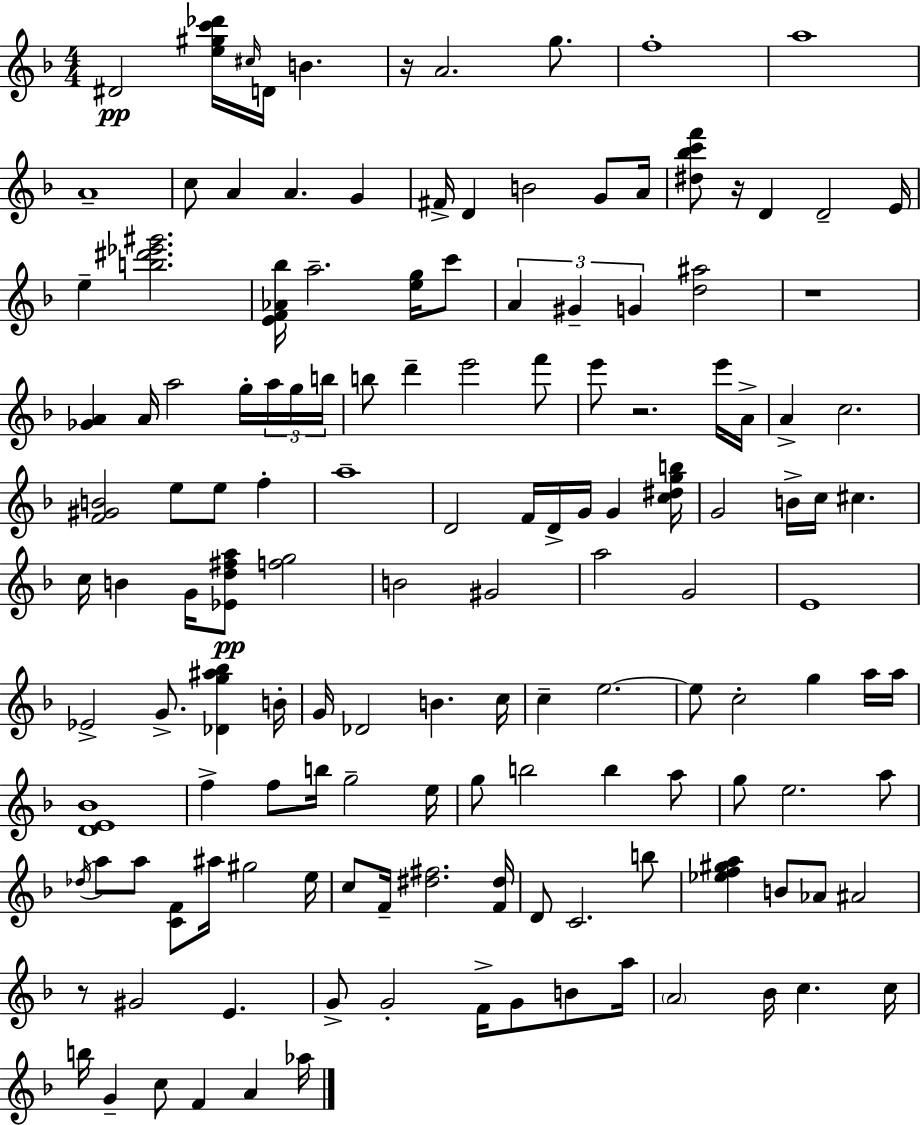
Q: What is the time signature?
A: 4/4